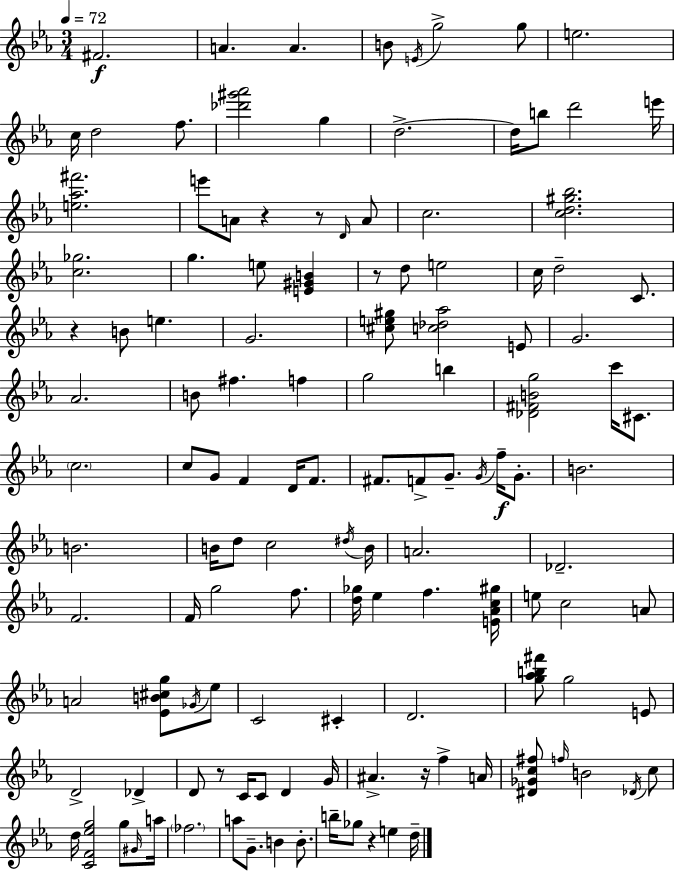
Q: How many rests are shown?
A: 7